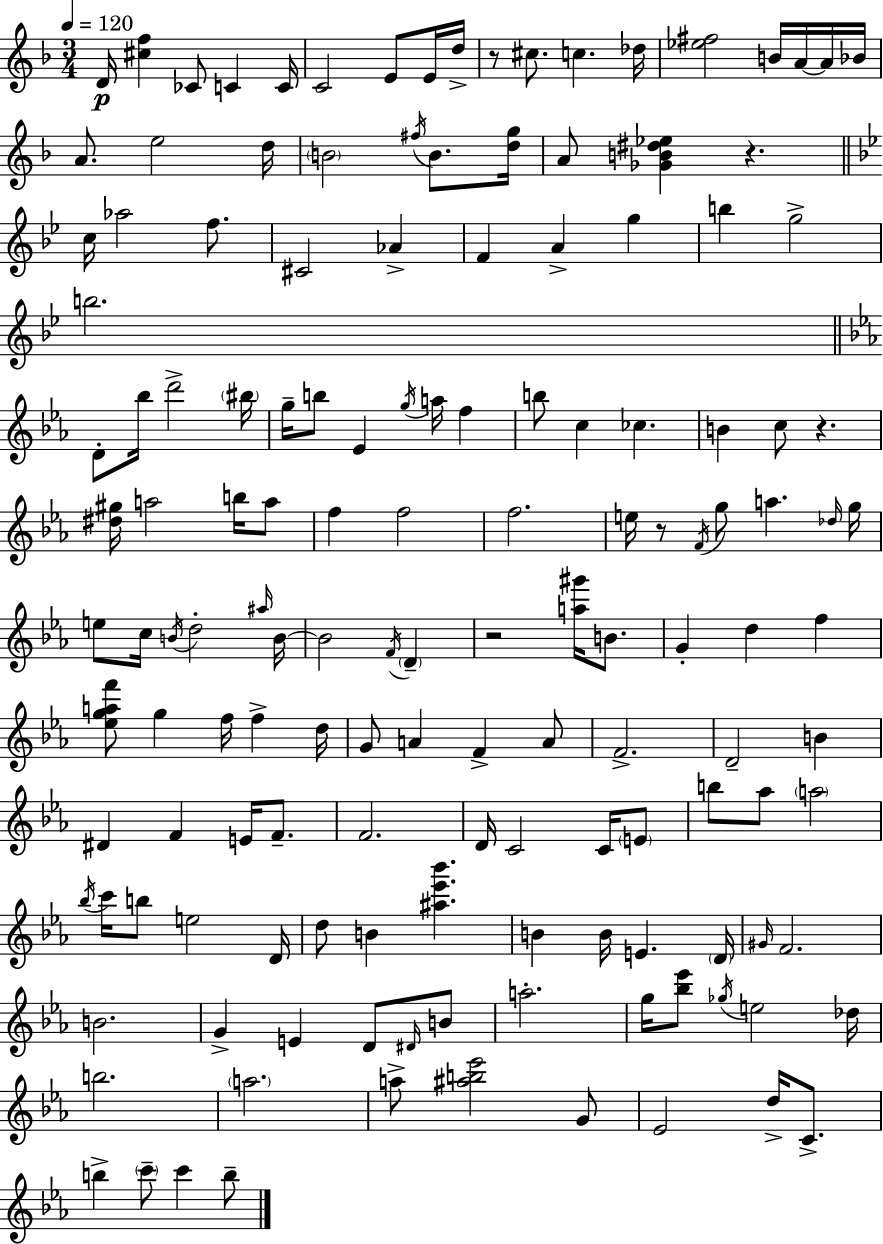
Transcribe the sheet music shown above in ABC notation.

X:1
T:
M:3/4
L:1/8
Q:1/4=120
K:Dm
!p!D/2 [^cf]2 _C =C2 =C/2 | C4 E E/2 !accent!d/2 | z ^c3/2 =c3 _d/2 | [_e^f]4 =B/2 A/2- A/2 _B/2 |
A3/2 e4 d/2 | =B4 {/^f/2} =B3/2 [dg]/2 | A [_G=B^d_e]2 z3 ||
K:Gm
c/2 _a4 f3/2 | ^C4 !accent!_A2 | F2 !accent!A2 g2 | =b2 !accent!g4 |
=b6 ||
K:Cm
.D b/2 !accent!d'4 ^b/2 | !tenuto!g/2 =b E2 {/g/2} =a/2 f2 | =b c2 _c3 | =B2 c z3 |
[^d^g]/2 =a4 =b/2 =a | f2 f4 | f6 | =e/2 z {/F/2} g =a3 {_d/2} g/2 |
=e c/2 {/=B/2} .d4 {^a/2} =B/2- | =B4 {/F/2} !tenuto!D2 | z4 [=a^g']/2 =B3/2 | .G2 d2 f2 |
[eg=af'] g2 f/2 !accent!f2 d/2 | G =A2 !accent!F2 =A | !accent!F6 | !tenuto!D4 =B2 |
^D2 F2 =E/2 !tenuto!F3/2 | F6 | D/2 C4 C/2 =E | =b a =a4 |
{/b/2} c'/2 =b =e4 D/2 | d =B2 [^ae'_b']3 | =B2 =B/2 =E3 D/2 | {^G/2} F6 |
=B6 | !accent!G2 =E2 D {^D/2} =B | .=a6 | g/2 [be'] {/_g/2} =e4 _d/2 |
=b6 | =a6 | !accent!=a [^a=be']4 G | E4 !accent!d/2 !accent!C3/2 |
!accent!=b2 !tenuto!c' c'2 !tenuto!=b |]